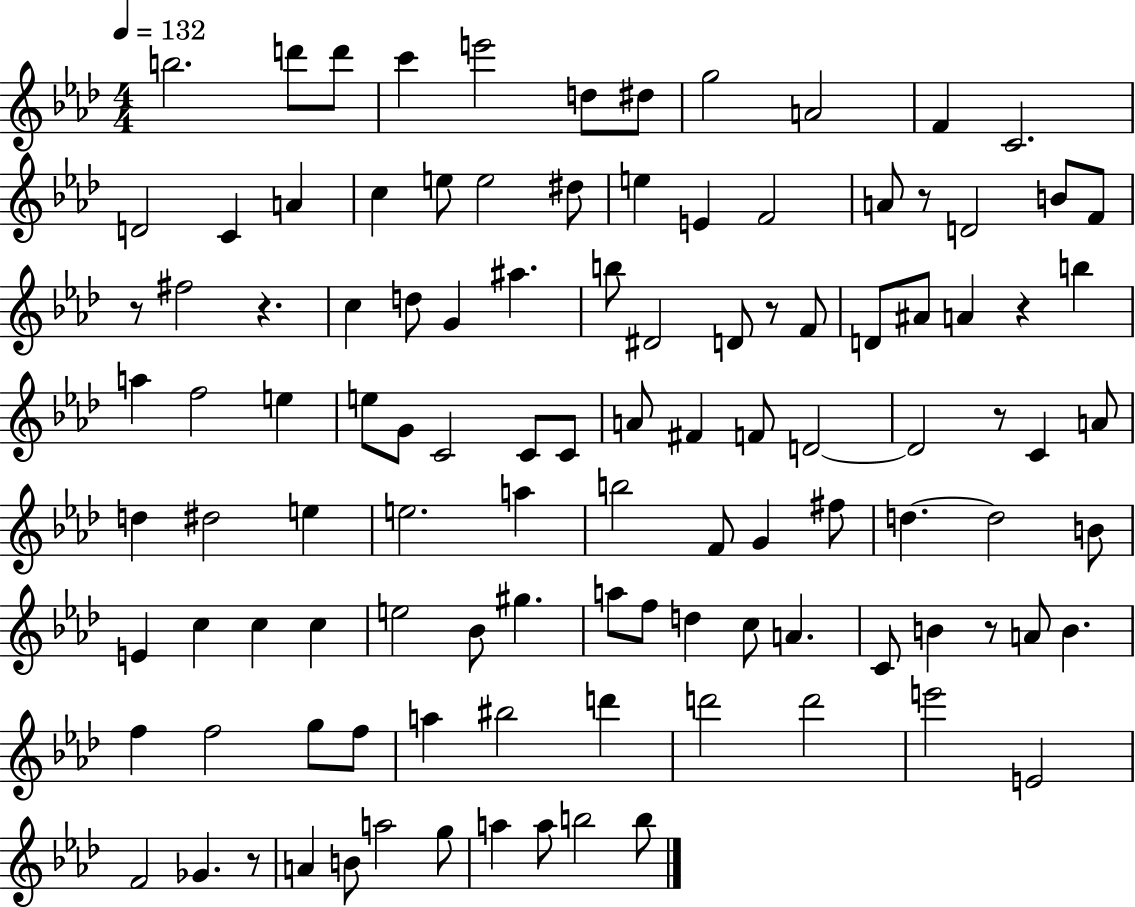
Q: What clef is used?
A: treble